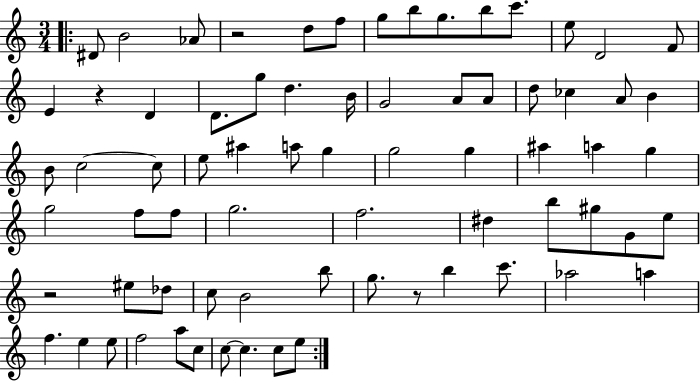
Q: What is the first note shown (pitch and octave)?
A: D#4